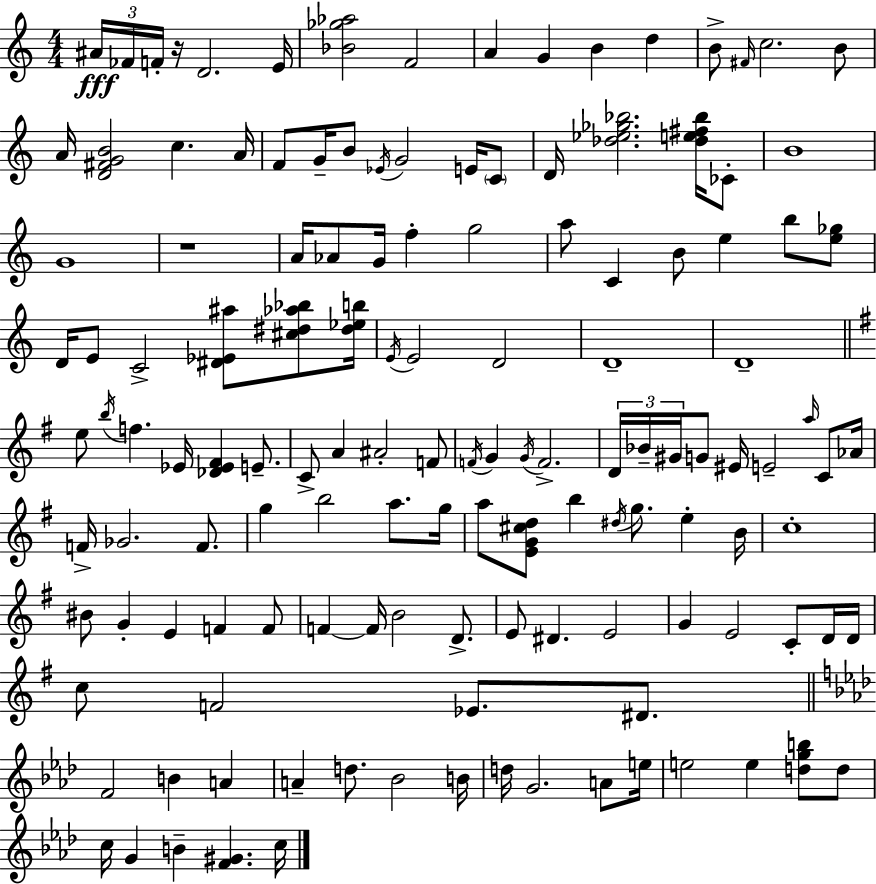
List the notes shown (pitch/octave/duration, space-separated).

3(A#4/s Fb4/s F4/s) R/s D4/h. E4/s [Bb4,Gb5,Ab5]/h F4/h A4/q G4/q B4/q D5/q B4/e {F#4/s} C5/h. B4/e A4/s [D4,F#4,G4,B4]/h C5/q. A4/s F4/e G4/s B4/e {Eb4/s} G4/h E4/s C4/e D4/s [Db5,Eb5,Gb5,Bb5]/h. [Db5,E5,F#5,Bb5]/s Cb4/e B4/w G4/w R/w A4/s Ab4/e G4/s F5/q G5/h A5/e C4/q B4/e E5/q B5/e [E5,Gb5]/e D4/s E4/e C4/h [D#4,Eb4,A#5]/e [C#5,D#5,Ab5,Bb5]/e [D#5,Eb5,B5]/s {E4/s} E4/h D4/h D4/w D4/w E5/e {B5/s} F5/q. Eb4/s [Db4,Eb4,F#4]/q E4/e. C4/e A4/q A#4/h F4/e {F4/s} G4/q {G4/s} F4/h. 3(D4/s Bb4/s G#4/s) G4/e E#4/s E4/h {A5/s} C4/e Ab4/s F4/s Gb4/h. F4/e. G5/q B5/h A5/e. G5/s A5/e [E4,G4,C#5,D5]/e B5/q {D#5/s} G5/e. E5/q B4/s C5/w B#4/e G4/q E4/q F4/q F4/e F4/q F4/s B4/h D4/e. E4/e D#4/q. E4/h G4/q E4/h C4/e D4/s D4/s C5/e F4/h Eb4/e. D#4/e. F4/h B4/q A4/q A4/q D5/e. Bb4/h B4/s D5/s G4/h. A4/e E5/s E5/h E5/q [D5,G5,B5]/e D5/e C5/s G4/q B4/q [F4,G#4]/q. C5/s